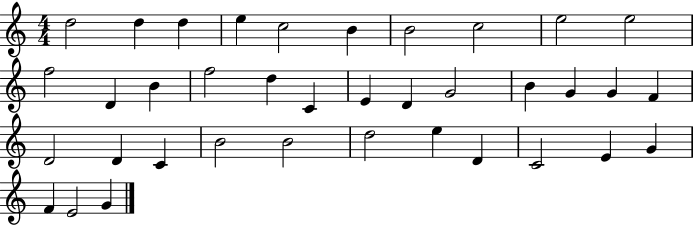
{
  \clef treble
  \numericTimeSignature
  \time 4/4
  \key c \major
  d''2 d''4 d''4 | e''4 c''2 b'4 | b'2 c''2 | e''2 e''2 | \break f''2 d'4 b'4 | f''2 d''4 c'4 | e'4 d'4 g'2 | b'4 g'4 g'4 f'4 | \break d'2 d'4 c'4 | b'2 b'2 | d''2 e''4 d'4 | c'2 e'4 g'4 | \break f'4 e'2 g'4 | \bar "|."
}